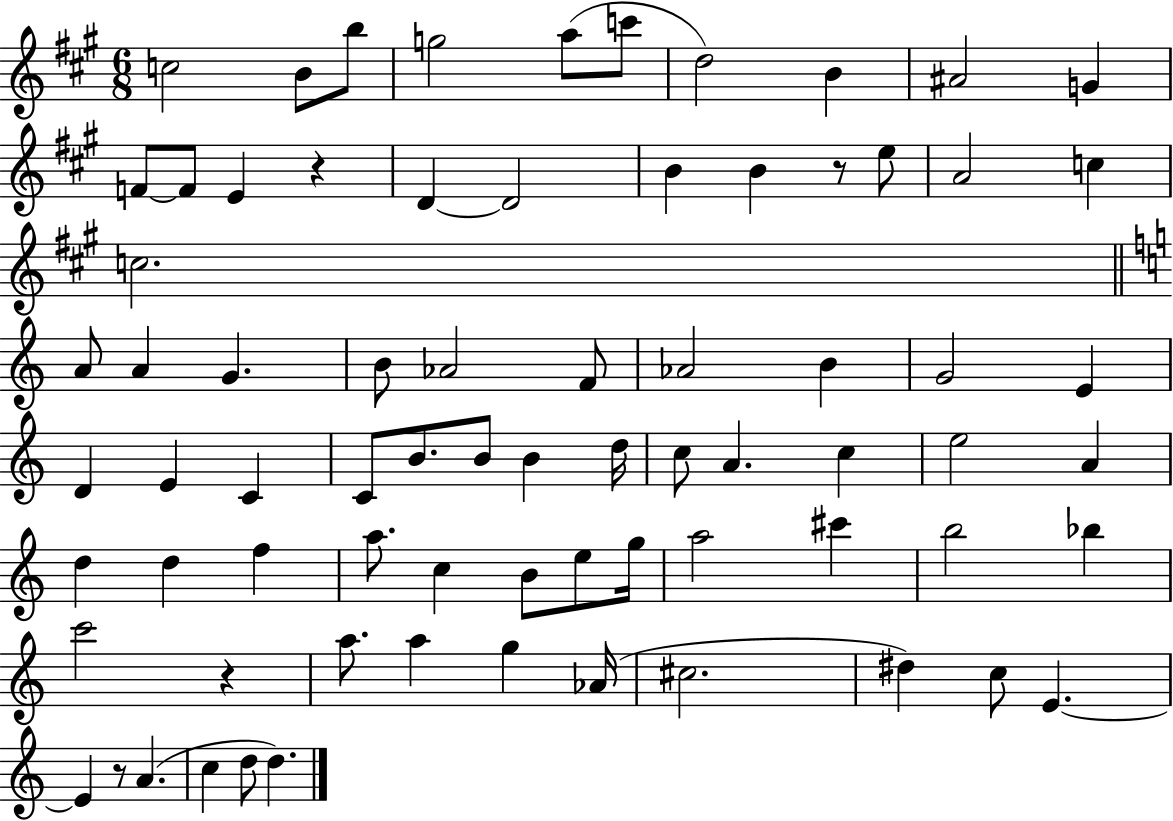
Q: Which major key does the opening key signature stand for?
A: A major